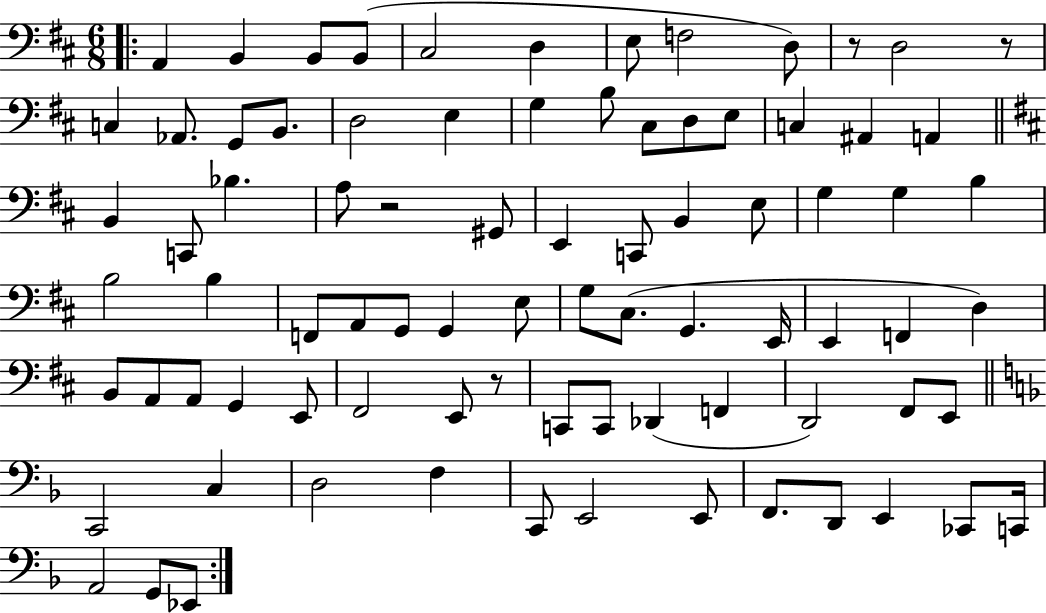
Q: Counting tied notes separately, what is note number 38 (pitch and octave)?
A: B3